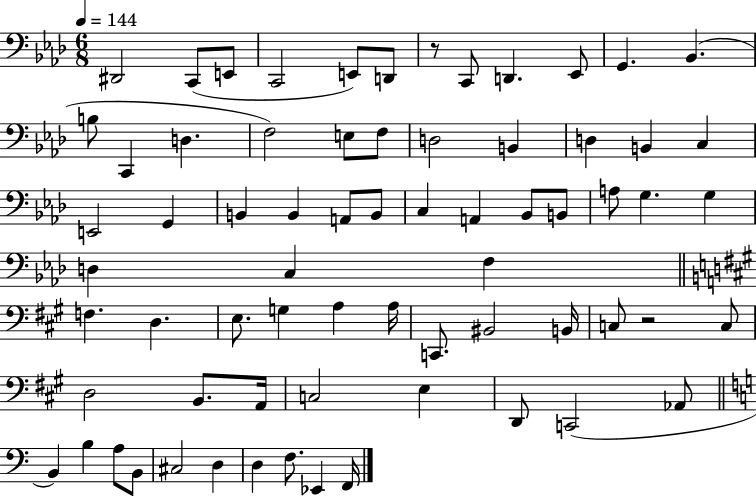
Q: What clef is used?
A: bass